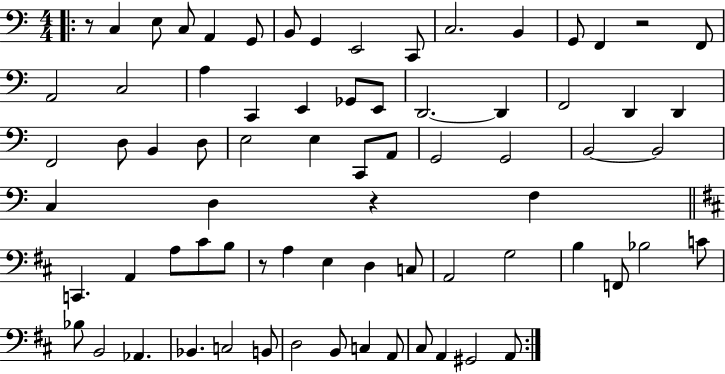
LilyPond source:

{
  \clef bass
  \numericTimeSignature
  \time 4/4
  \key c \major
  \repeat volta 2 { \bar ".|:" r8 c4 e8 c8 a,4 g,8 | b,8 g,4 e,2 c,8 | c2. b,4 | g,8 f,4 r2 f,8 | \break a,2 c2 | a4 c,4 e,4 ges,8 e,8 | d,2.~ d,4 | f,2 d,4 d,4 | \break f,2 d8 b,4 d8 | e2 e4 c,8 a,8 | g,2 g,2 | b,2~ b,2 | \break c4 d4 r4 f4 | \bar "||" \break \key b \minor c,4. a,4 a8 cis'8 b8 | r8 a4 e4 d4 c8 | a,2 g2 | b4 f,8 bes2 c'8 | \break bes8 b,2 aes,4. | bes,4. c2 b,8 | d2 b,8 c4 a,8 | cis8 a,4 gis,2 a,8 | \break }
}